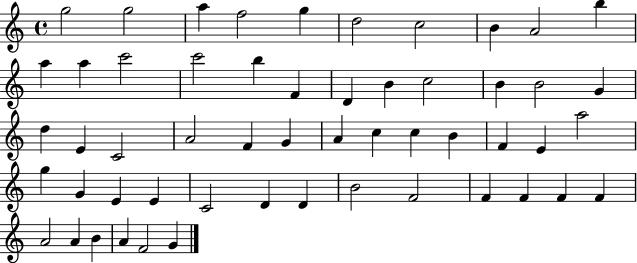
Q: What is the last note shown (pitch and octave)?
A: G4